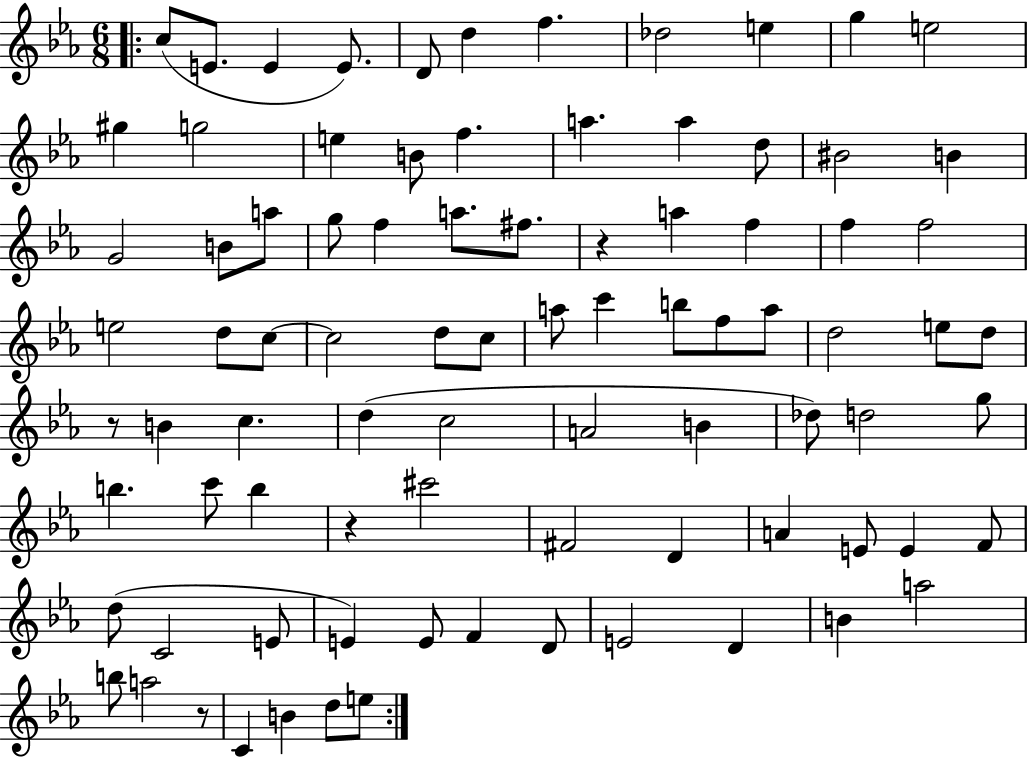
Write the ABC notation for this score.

X:1
T:
M:6/8
L:1/8
K:Eb
|: (c =E3/2 =E2 =E3/2) | D d2 f3 | _d4 =e2 | g2 =e4 |
^g2 =g4 | =e2 =B f3 | =a3 =a2 d | ^B4 =B2 |
G4 =B =a | g f2 =a3/2 ^f3/2 | z2 =a2 f2 | f2 f4 |
=e4 d c- | c4 d c | =a c'2 =b f =a | d4 =e d |
z =B2 c3 | (d2 c4 | =A4 =B2 | _d) =d4 g |
=b3 c' =b2 | z2 ^c'4 | ^F4 D2 | =A2 =E =E2 F |
(d C4 =E | =E2) =E F2 D | =E4 D2 | =B2 =a4 |
=b =a4 z | C2 =B2 d =e :|